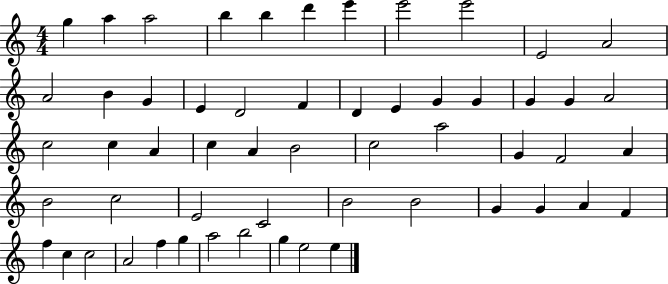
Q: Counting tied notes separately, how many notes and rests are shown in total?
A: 56